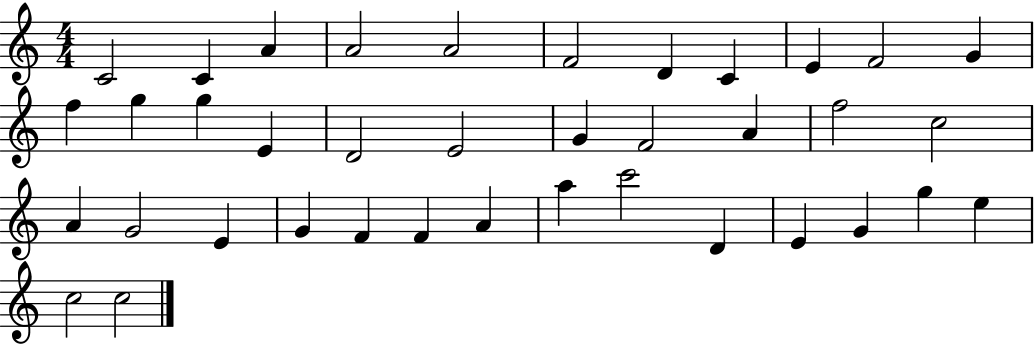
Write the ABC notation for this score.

X:1
T:
M:4/4
L:1/8
K:C
C4 C2 A2 | A4 A4 | F4 D2 C2 | E2 F4 G2 |
f2 g2 g2 E2 | D4 E4 | G2 F4 A2 | f4 c4 |
A2 G4 E2 | G2 F2 F2 A2 | a2 c'4 D2 | E2 G2 g2 e2 |
c4 c4 |]